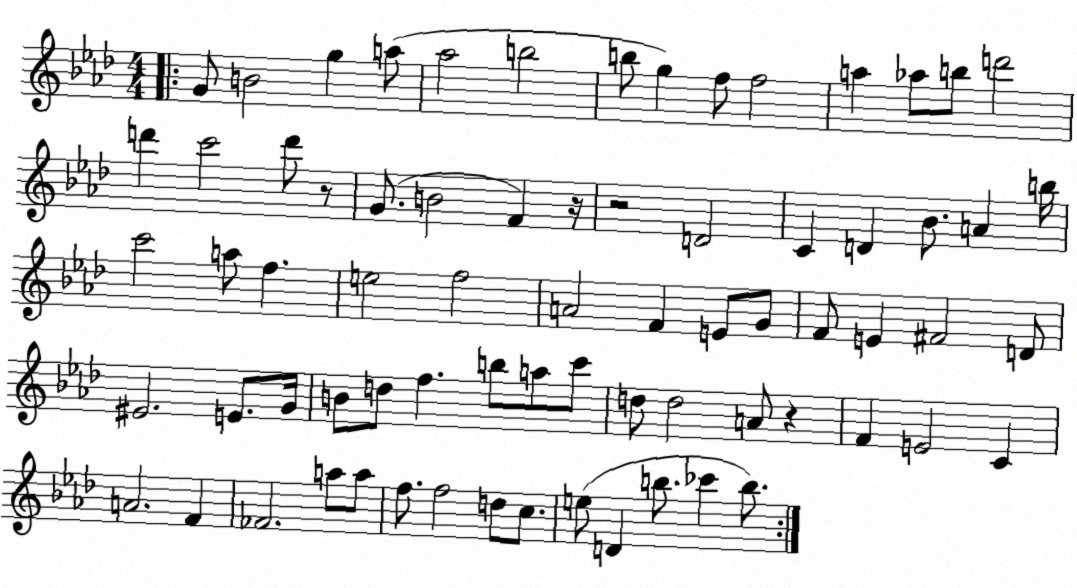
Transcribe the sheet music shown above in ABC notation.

X:1
T:
M:4/4
L:1/8
K:Ab
|: G =B4 g2 (=a | a4 =b4 | =b g2) f f4 | =a2 _a =b =d'4 |
=d'2 c'4 =d' z | (G3/2 =B4 F2) z/2 | z4 =D4 | C2 =D2 B3/2 =A2 =b/2 |
c'4 =a f3 | =e4 f4 | =A4 F2 =E G | F =E2 ^F4 =D |
^E6 =E3/2 G/2 | =B =d f3 =b =a c' | =d =d4 =A z2 | F2 =E4 C2 |
=A6 F2 | _F6 =a =a | f3/2 f4 =d c3/2 | (=e =D2 =b3/2 _c'2 =b3/2) :|